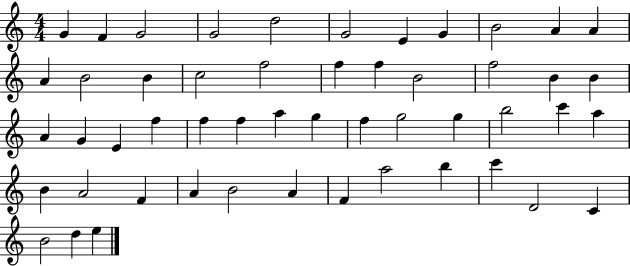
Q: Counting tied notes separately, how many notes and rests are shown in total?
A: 51